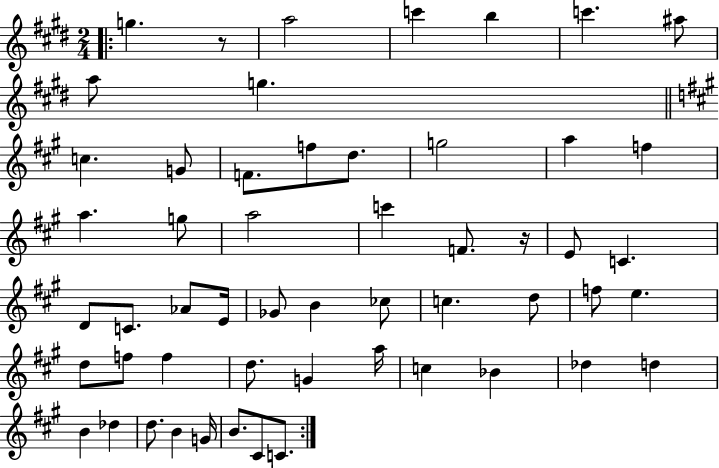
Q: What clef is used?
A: treble